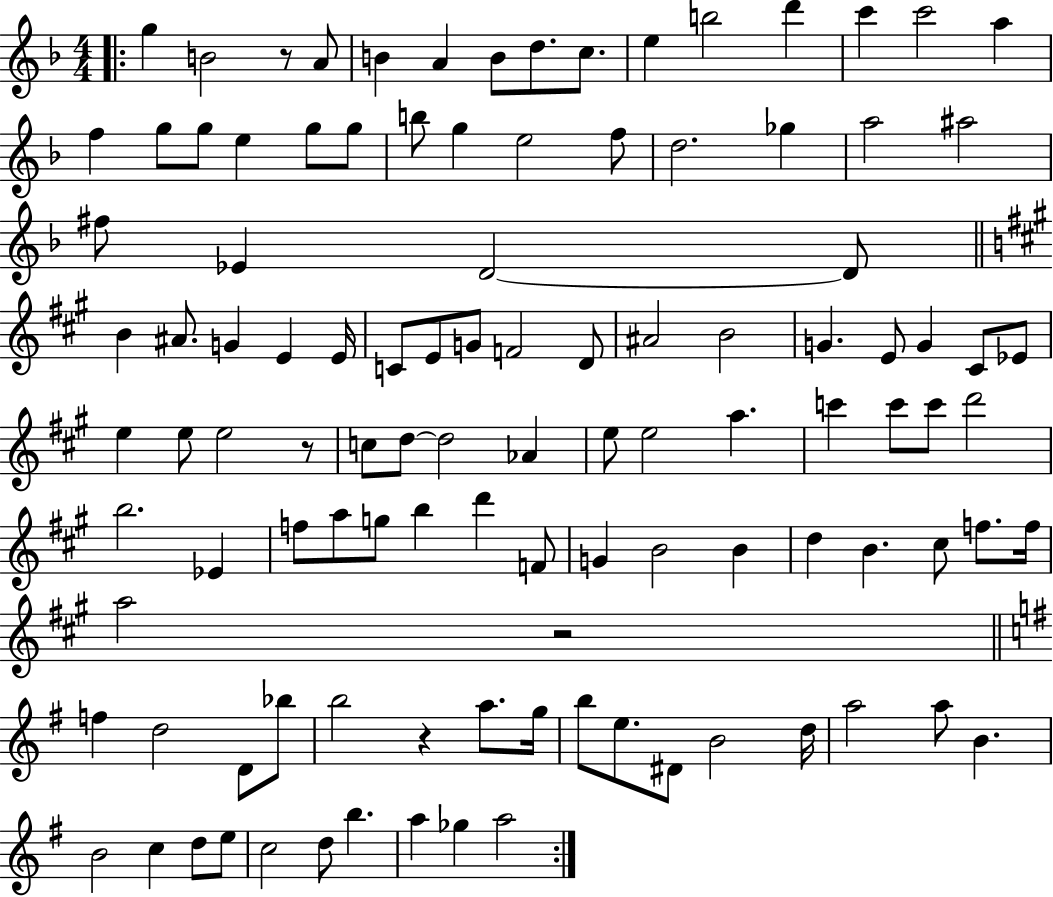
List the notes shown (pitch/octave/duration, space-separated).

G5/q B4/h R/e A4/e B4/q A4/q B4/e D5/e. C5/e. E5/q B5/h D6/q C6/q C6/h A5/q F5/q G5/e G5/e E5/q G5/e G5/e B5/e G5/q E5/h F5/e D5/h. Gb5/q A5/h A#5/h F#5/e Eb4/q D4/h D4/e B4/q A#4/e. G4/q E4/q E4/s C4/e E4/e G4/e F4/h D4/e A#4/h B4/h G4/q. E4/e G4/q C#4/e Eb4/e E5/q E5/e E5/h R/e C5/e D5/e D5/h Ab4/q E5/e E5/h A5/q. C6/q C6/e C6/e D6/h B5/h. Eb4/q F5/e A5/e G5/e B5/q D6/q F4/e G4/q B4/h B4/q D5/q B4/q. C#5/e F5/e. F5/s A5/h R/h F5/q D5/h D4/e Bb5/e B5/h R/q A5/e. G5/s B5/e E5/e. D#4/e B4/h D5/s A5/h A5/e B4/q. B4/h C5/q D5/e E5/e C5/h D5/e B5/q. A5/q Gb5/q A5/h